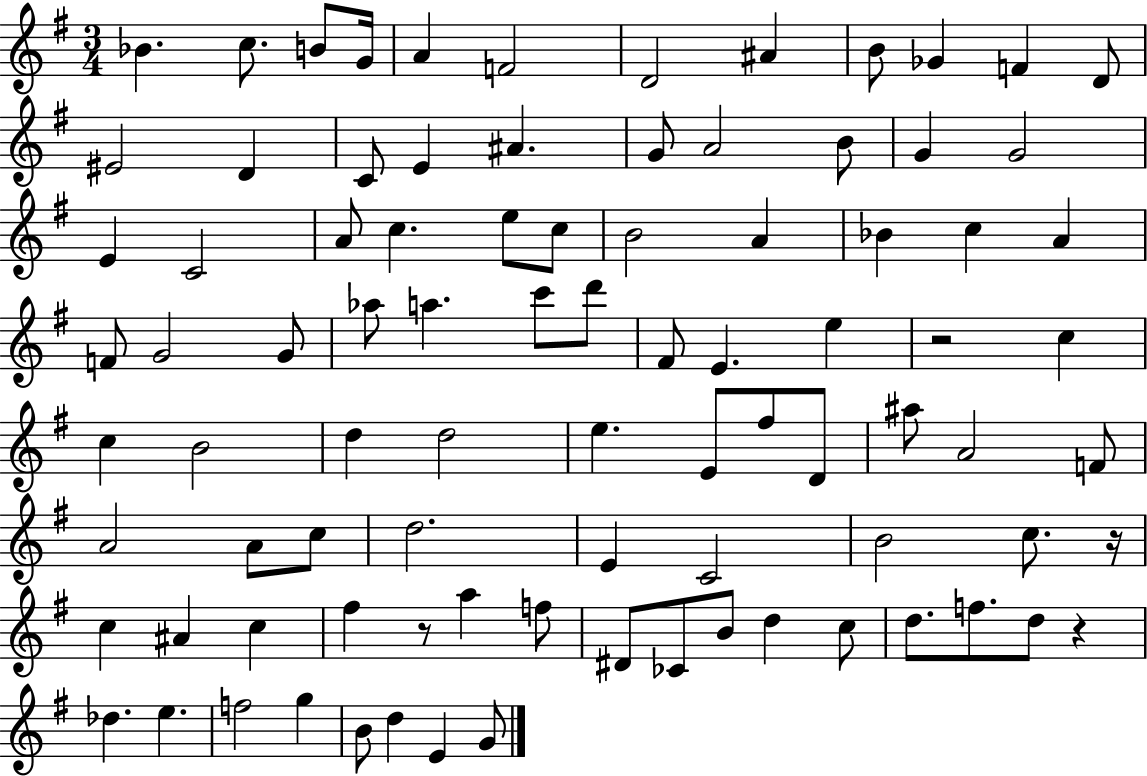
{
  \clef treble
  \numericTimeSignature
  \time 3/4
  \key g \major
  bes'4. c''8. b'8 g'16 | a'4 f'2 | d'2 ais'4 | b'8 ges'4 f'4 d'8 | \break eis'2 d'4 | c'8 e'4 ais'4. | g'8 a'2 b'8 | g'4 g'2 | \break e'4 c'2 | a'8 c''4. e''8 c''8 | b'2 a'4 | bes'4 c''4 a'4 | \break f'8 g'2 g'8 | aes''8 a''4. c'''8 d'''8 | fis'8 e'4. e''4 | r2 c''4 | \break c''4 b'2 | d''4 d''2 | e''4. e'8 fis''8 d'8 | ais''8 a'2 f'8 | \break a'2 a'8 c''8 | d''2. | e'4 c'2 | b'2 c''8. r16 | \break c''4 ais'4 c''4 | fis''4 r8 a''4 f''8 | dis'8 ces'8 b'8 d''4 c''8 | d''8. f''8. d''8 r4 | \break des''4. e''4. | f''2 g''4 | b'8 d''4 e'4 g'8 | \bar "|."
}